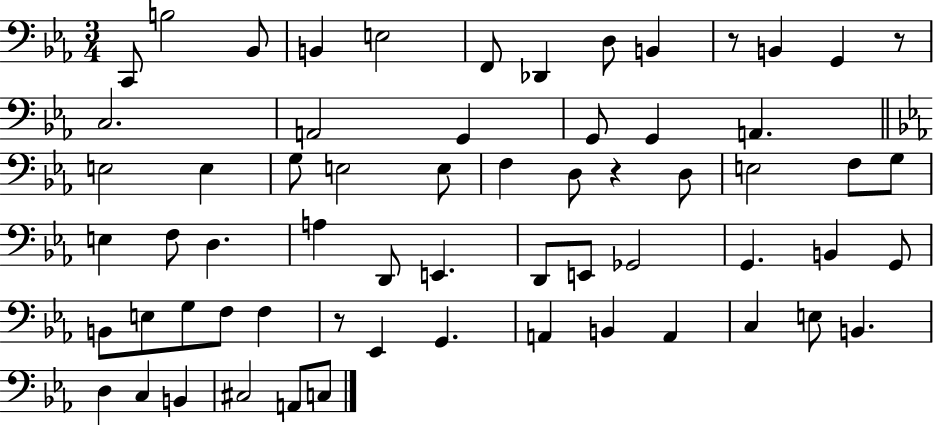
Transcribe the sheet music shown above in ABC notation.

X:1
T:
M:3/4
L:1/8
K:Eb clef=bass
C,, =B,4 _B,, | =B,,2 =E,4 | F,, _D,,2 =D, =B,,2 | z =B,,2 G,,2 z |
C,6 | =A,,4 G,,2 | G,, G,,2 =A,,3 ||
K:Eb clef=bass
=E,4 =E,2 | G, =E,4 =E, | F,2 D, z2 D, | =E,4 F, G, |
=E,2 F, D,3 | =A,2 D,, =E,,3 | D,, =E,, _G,,4 | G,,3 =B,,2 G,, |
=B,, =E, G, F, F,2 | z E,,2 G,,3 | =A,,2 =B,,2 =A,,2 | C,2 =E, =B,,3 |
D,2 C,2 =B,,2 | ^C,4 =A,, =C, |]